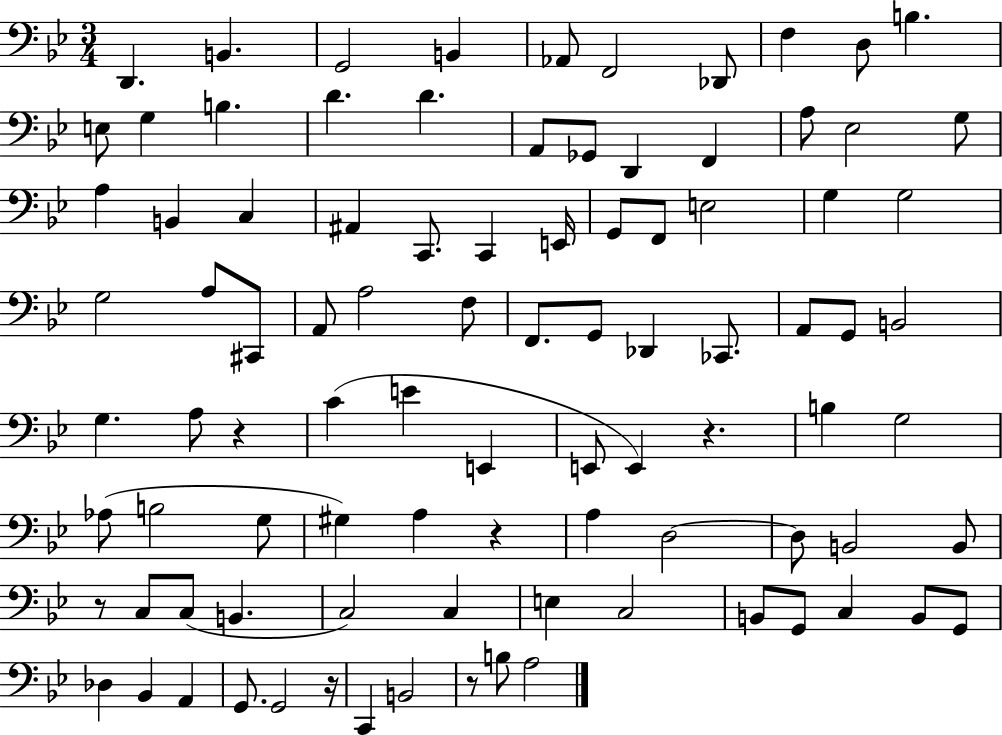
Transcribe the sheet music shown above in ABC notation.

X:1
T:
M:3/4
L:1/8
K:Bb clef=bass
D,,3 =B,,3 | G,,4 =B,,2 | _A,, F,,4 _D,, | F,2 D, =B,3 |
=E, G,2 =B,3 | D3 D3 | A,, _G,, D,,2 F,,2 | A, E,4 G, |
A,2 =B,,2 C,2 | ^A,,2 C,,3/2 C,,2 =E,,/2 | G,, F,, =E,4 | G,2 G,4 |
G,4 A, ^C,, | A,, A,4 F, | F,,3/2 G,, _D,,2 _C,,3/2 | A,, G,, =B,,4 |
G,3 A, z2 | (C2 =E2 =E,,2 | =E,, =E,,2) z3 | =B,2 G,4 |
(_A, =B,4 G, | ^G,2) A,2 z2 | A,2 D,4- | D, =B,,4 =B,, |
z C, (C, =B,,3 | C,4) C,2 | =E,2 C,4 | =B,, G,, C,2 =B,, G,, |
_D,2 B,,2 A,,2 | G,,3/2 G,,4 z/2 | C,,2 =B,,4 | z =B, A,4 |]